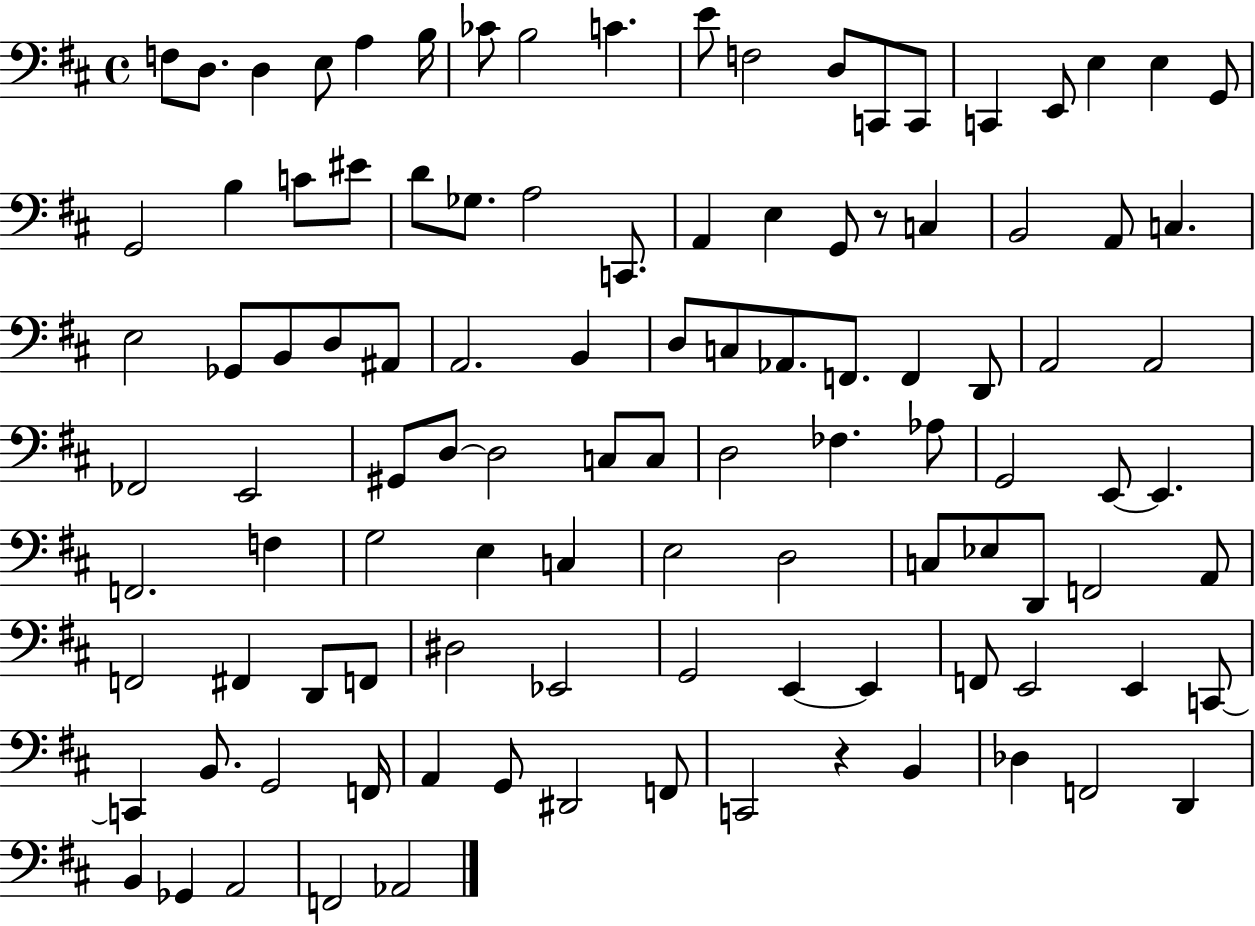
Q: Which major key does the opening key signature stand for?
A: D major